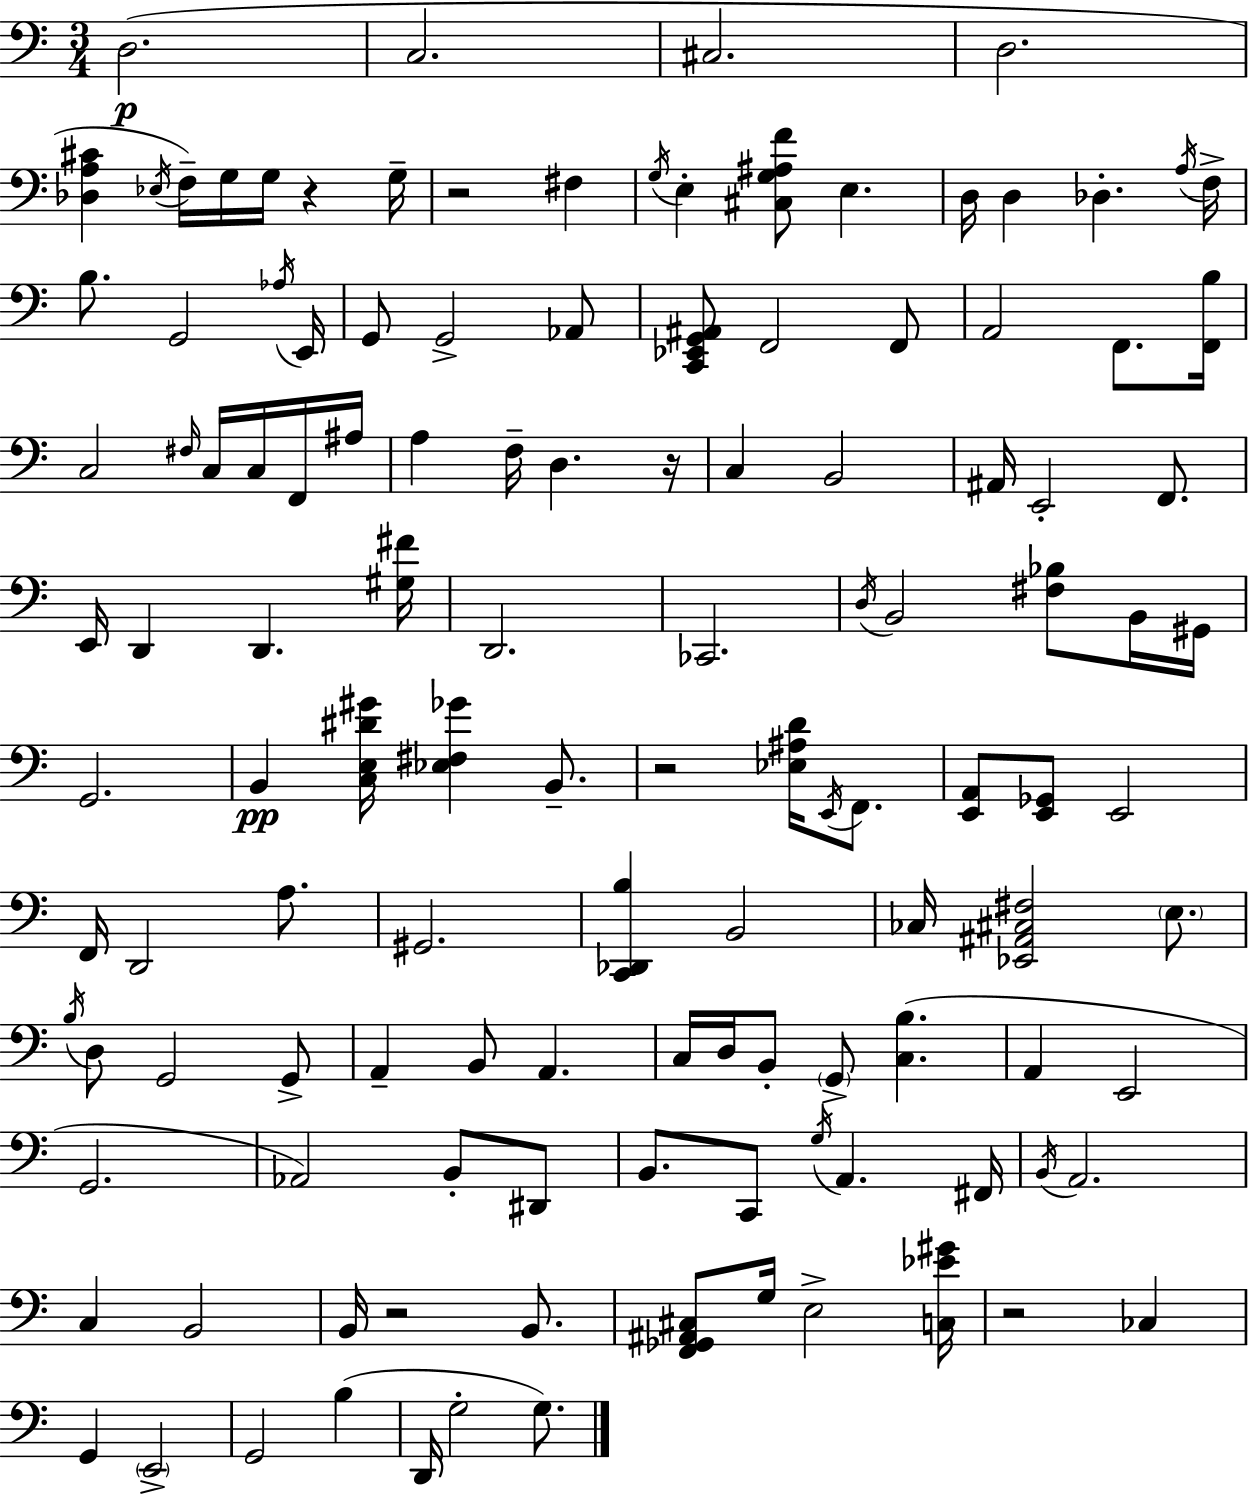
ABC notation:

X:1
T:
M:3/4
L:1/8
K:Am clef=bass
(!p!D,6 | C,6 | ^C,6 | D,6 |
[_D,A,^C]2 {/_E,/2} !tenuto!F,/2) G,/2 G,/2 z2 !tenuto!G,/2 | z4 ^F,2 | {/G,/2} .E,2 [^C,G,^A,F] E,3 | D,/2 D,2 ._D,3 {/A,/2} !accent!F,/2 |
B,3/2 G,,4 {/_A,/2} E,,/2 | G,, !accent!G,,4 _A,, | [C,,_E,,G,,^A,,] F,,4 F,, | A,,4 F,,3/2 [F,,B,]/2 |
C,4 {^F,/2} C,/2 C,/2 =F,,/2 ^A,/2 | A,2 !tenuto!F,/2 D,3 z/2 | C,2 B,,4 | ^A,,/2 .E,,4 F,,3/2 |
E,,/2 D,,2 D,,3 [^G,^F]/2 | D,,6 | _C,,6 | {/D,/2} B,,4 [^F,_B,] =B,,/2 ^G,,/2 |
G,,6 | !pp!B,,2 [C,E,^D^G]/2 [_E,^F,_G]2 !tenuto!B,,3/2 | z4 [_E,^A,D]/2 {/=E,,/2} F,,3/2 | [E,,A,,] [E,,_G,,] E,,4 |
F,,/2 D,,4 A,3/2 | ^G,,6 | [C,,_D,,B,]2 B,,4 | _C,/2 [_E,,^A,,^C,^F,]4 =E,3/2 |
{/B,/2} D, G,,4 !accent!G,, | !tenuto!A,,2 B,, A,,3 | C,/2 D,/2 .B,, !accent!G,, ([C,B,]3 | A,,2 E,,4 |
G,,6 | _A,,4) .B,, ^D,, | B,,3/2 C,, {/G,/2} A,,3 ^F,,/2 | {/B,,/2} A,,6 |
C,2 B,,4 | B,,/2 z4 B,,3/2 | [F,,_G,,^A,,^C,] =G,/2 !accent!E,4 [=C,_E^G]/2 | z4 _C,2 |
G,,2 !accent!E,,4 | G,,4 (B,2 | D,,/2 .G,4 G,3/2) |]